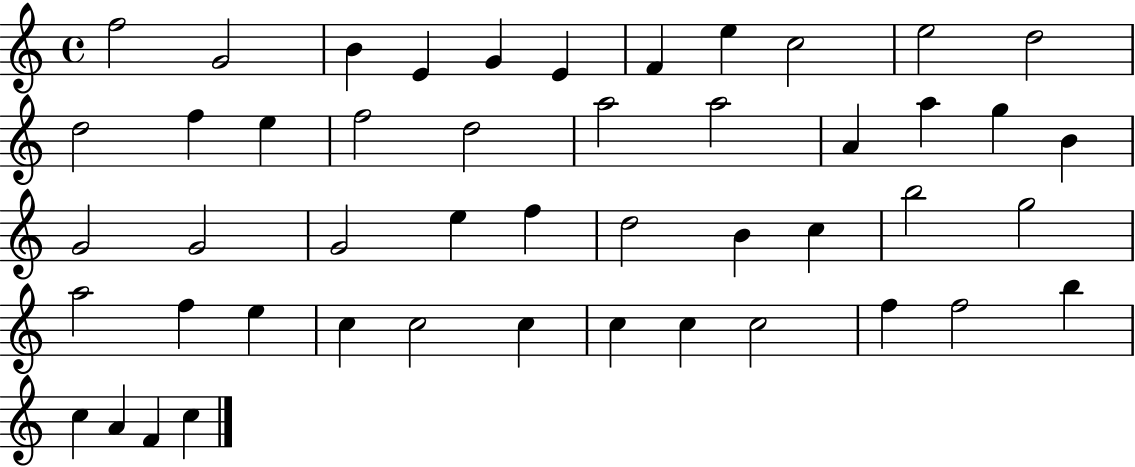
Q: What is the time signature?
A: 4/4